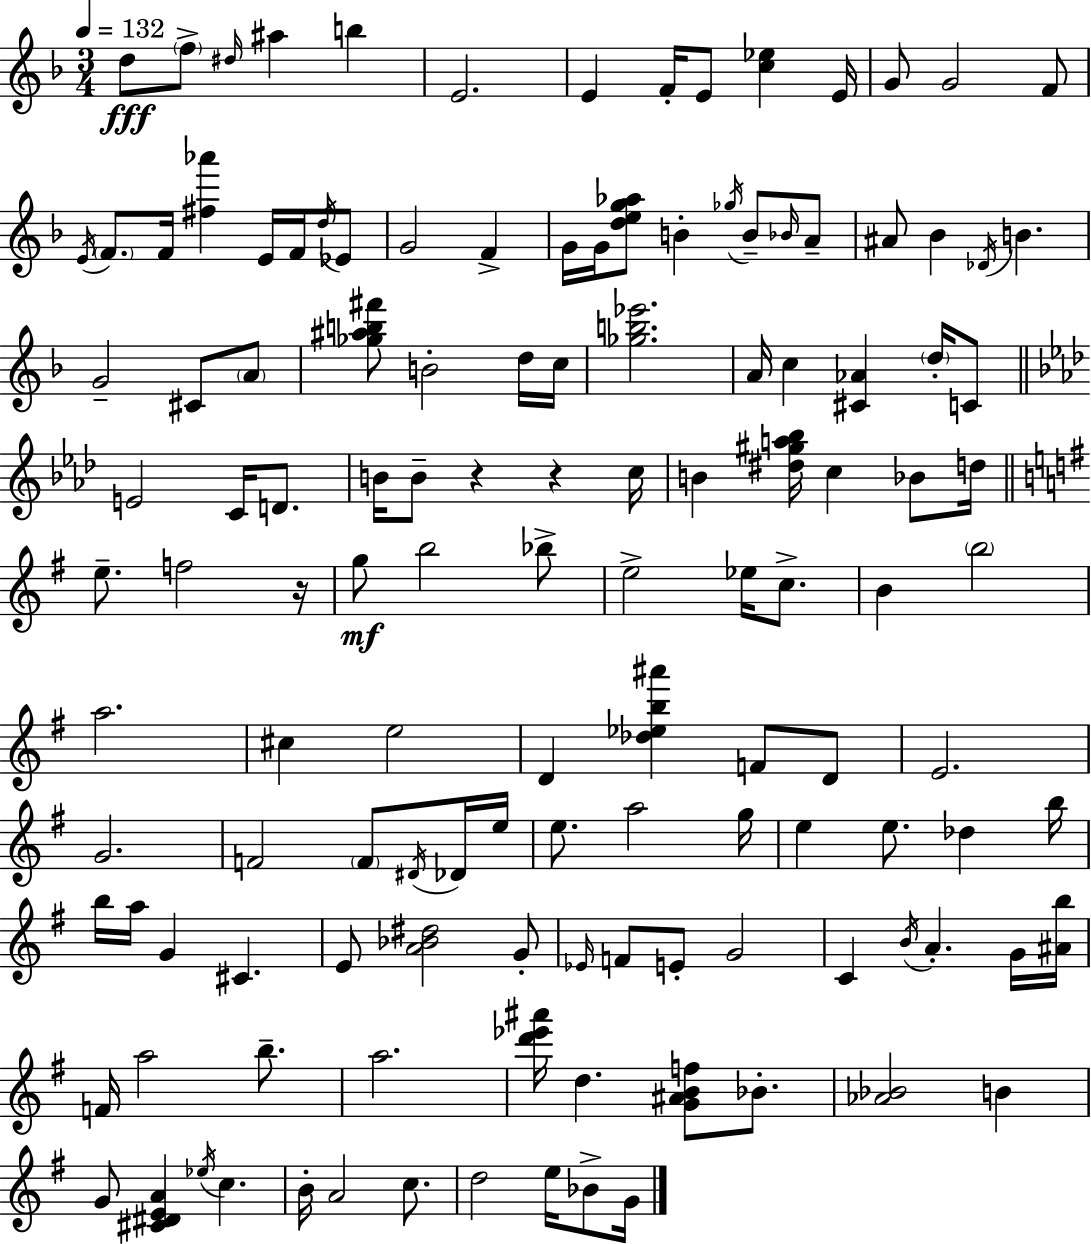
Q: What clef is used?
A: treble